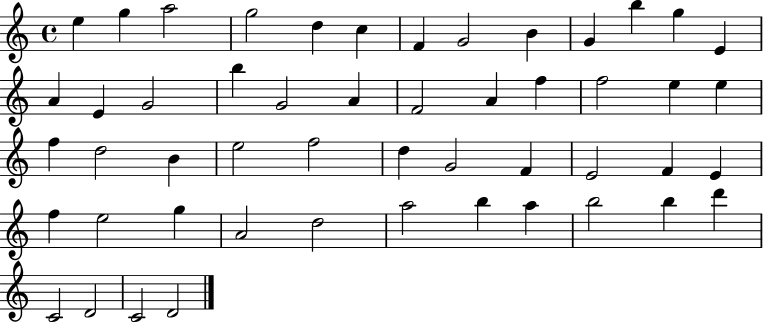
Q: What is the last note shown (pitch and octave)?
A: D4